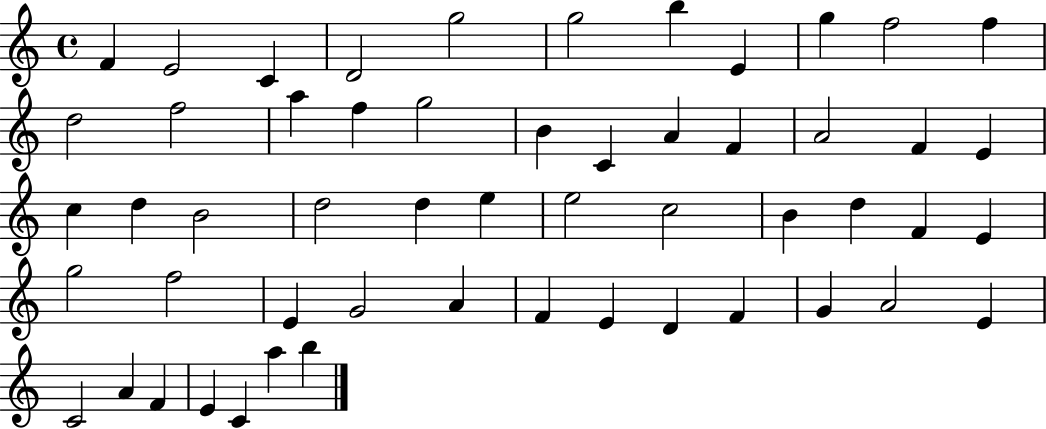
X:1
T:
M:C
L:1/8
K:C
F2 E4 C2 | D4 g4 | g4 b2 E2 | g2 f4 f2 |
d4 f4 | a2 f2 g4 | B2 C2 A2 F2 | A4 F2 E2 |
c2 d2 B4 | d4 d2 e2 | e4 c4 | B2 d2 F2 E2 |
g4 f4 | E2 G4 A2 | F2 E2 D2 F2 | G2 A4 E2 |
C4 A2 F2 | E2 C2 a2 b2 |]